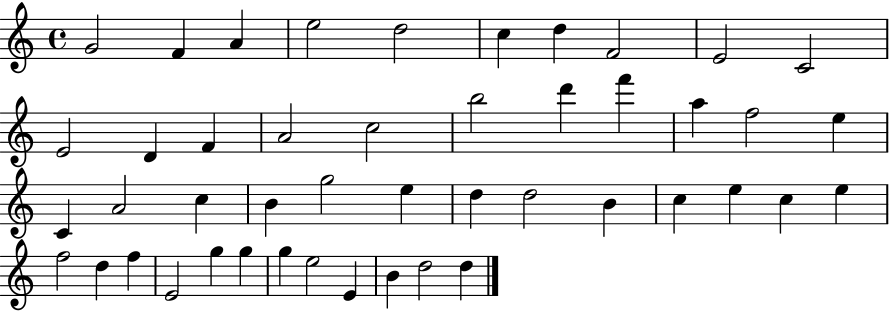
G4/h F4/q A4/q E5/h D5/h C5/q D5/q F4/h E4/h C4/h E4/h D4/q F4/q A4/h C5/h B5/h D6/q F6/q A5/q F5/h E5/q C4/q A4/h C5/q B4/q G5/h E5/q D5/q D5/h B4/q C5/q E5/q C5/q E5/q F5/h D5/q F5/q E4/h G5/q G5/q G5/q E5/h E4/q B4/q D5/h D5/q